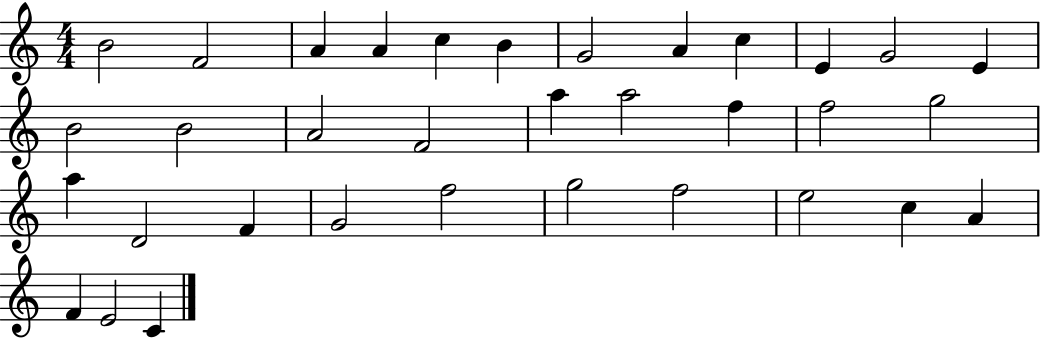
X:1
T:
M:4/4
L:1/8
K:C
B4 F4 | A2 A2 c2 B2 | G4 A2 c2 | E2 G4 E2 |
B4 B4 | A4 F4 | a2 a4 f2 | f4 g4 |
a2 D4 F2 | G4 f4 | g4 f4 | e4 c2 A2 |
F2 E4 C2 |]